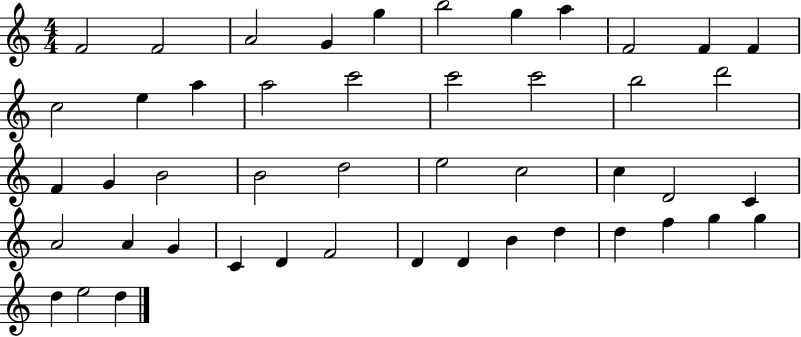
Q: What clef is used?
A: treble